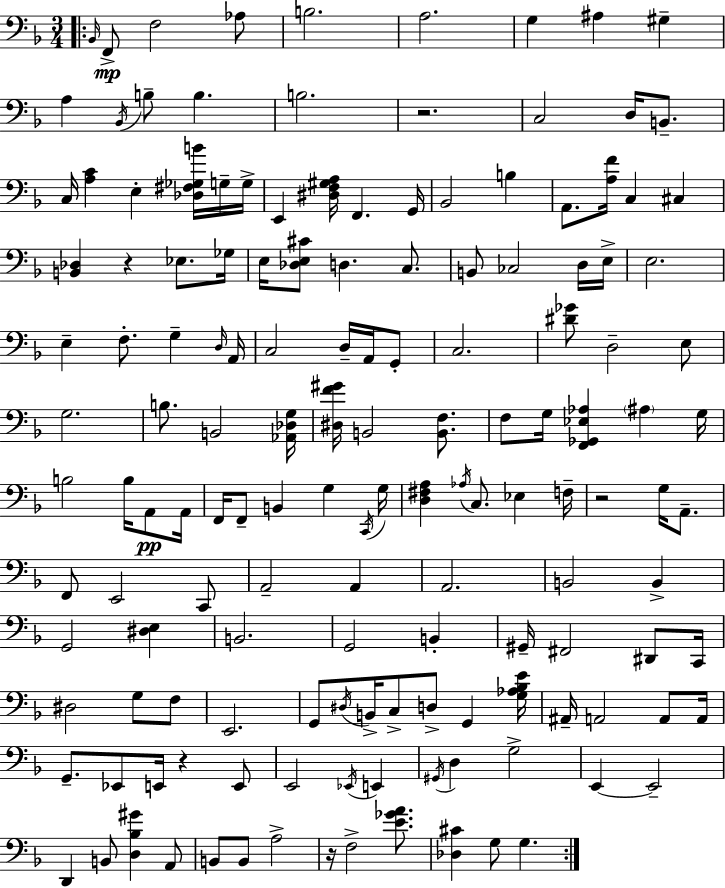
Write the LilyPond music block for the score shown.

{
  \clef bass
  \numericTimeSignature
  \time 3/4
  \key d \minor
  \repeat volta 2 { \bar ".|:" \grace { bes,16 }\mp f,8-> f2 aes8 | b2. | a2. | g4 ais4 gis4-- | \break a4 \acciaccatura { bes,16 } b8-- b4. | b2. | r2. | c2 d16 b,8.-- | \break c16 <a c'>4 e4-. <des fis ges b'>16 g16-- g16-> | e,4 <dis f gis a>16 f,4. g,16 | bes,2 b4 | a,8. <a f'>16 c4 cis4 | \break <b, des>4 r4 ees8. ges16 | e16 <des e cis'>8 d4. c8. | b,8 ces2 d16 e16-> | e2. | \break e4-- f8.-. g4-- \grace { d16 } a,16 | c2 d16-- a,16 g,8-. | c2. | <dis' ges'>8 d2-- e8 | \break g2. | b8. b,2 <aes, des g>16 | <dis f' gis'>16 b,2 <b, f>8. | f8 g16 <f, ges, ees aes>4 \parenthesize ais4 g16 | \break b2 b16 a,8\pp a,16 | f,16 f,8-- b,4 g4 \acciaccatura { c,16 } g16 | <d fis a>4 \acciaccatura { aes16 } c8. ees4 f16-- | r2 g16 a,8.-- | \break f,8 e,2 c,8 | a,2-- a,4 | a,2. | b,2 b,4-> | \break g,2 <dis e>4 | b,2. | g,2 b,4-. | gis,16-- fis,2 dis,8 c,16 | \break dis2 g8 f8 | e,2. | g,8 \acciaccatura { dis16 } b,16-> c8-> d8-> g,4 <g aes bes e'>16 | ais,16-- a,2 a,8 a,16 | \break g,8.-- ees,8 e,16 r4 e,8 | e,2 \acciaccatura { ees,16 } e,4 | \acciaccatura { gis,16 } d4 g2-> | e,4~ e,2-- | \break d,4 b,8 <d bes gis'>4 a,8 | b,8 b,8 a2-> | r16 f2-> <e' ges' a'>8. | <des cis'>4 g8 g4. | \break }
}